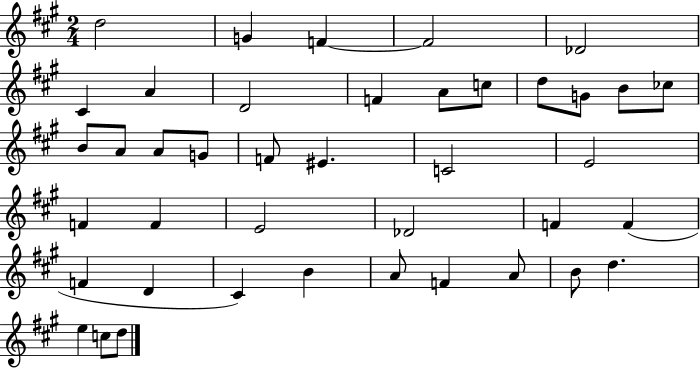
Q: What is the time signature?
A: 2/4